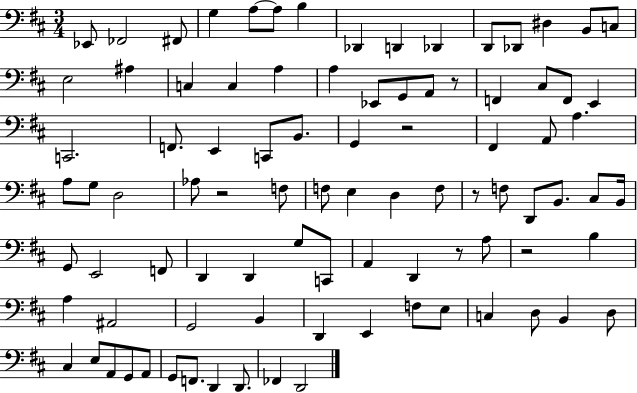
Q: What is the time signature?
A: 3/4